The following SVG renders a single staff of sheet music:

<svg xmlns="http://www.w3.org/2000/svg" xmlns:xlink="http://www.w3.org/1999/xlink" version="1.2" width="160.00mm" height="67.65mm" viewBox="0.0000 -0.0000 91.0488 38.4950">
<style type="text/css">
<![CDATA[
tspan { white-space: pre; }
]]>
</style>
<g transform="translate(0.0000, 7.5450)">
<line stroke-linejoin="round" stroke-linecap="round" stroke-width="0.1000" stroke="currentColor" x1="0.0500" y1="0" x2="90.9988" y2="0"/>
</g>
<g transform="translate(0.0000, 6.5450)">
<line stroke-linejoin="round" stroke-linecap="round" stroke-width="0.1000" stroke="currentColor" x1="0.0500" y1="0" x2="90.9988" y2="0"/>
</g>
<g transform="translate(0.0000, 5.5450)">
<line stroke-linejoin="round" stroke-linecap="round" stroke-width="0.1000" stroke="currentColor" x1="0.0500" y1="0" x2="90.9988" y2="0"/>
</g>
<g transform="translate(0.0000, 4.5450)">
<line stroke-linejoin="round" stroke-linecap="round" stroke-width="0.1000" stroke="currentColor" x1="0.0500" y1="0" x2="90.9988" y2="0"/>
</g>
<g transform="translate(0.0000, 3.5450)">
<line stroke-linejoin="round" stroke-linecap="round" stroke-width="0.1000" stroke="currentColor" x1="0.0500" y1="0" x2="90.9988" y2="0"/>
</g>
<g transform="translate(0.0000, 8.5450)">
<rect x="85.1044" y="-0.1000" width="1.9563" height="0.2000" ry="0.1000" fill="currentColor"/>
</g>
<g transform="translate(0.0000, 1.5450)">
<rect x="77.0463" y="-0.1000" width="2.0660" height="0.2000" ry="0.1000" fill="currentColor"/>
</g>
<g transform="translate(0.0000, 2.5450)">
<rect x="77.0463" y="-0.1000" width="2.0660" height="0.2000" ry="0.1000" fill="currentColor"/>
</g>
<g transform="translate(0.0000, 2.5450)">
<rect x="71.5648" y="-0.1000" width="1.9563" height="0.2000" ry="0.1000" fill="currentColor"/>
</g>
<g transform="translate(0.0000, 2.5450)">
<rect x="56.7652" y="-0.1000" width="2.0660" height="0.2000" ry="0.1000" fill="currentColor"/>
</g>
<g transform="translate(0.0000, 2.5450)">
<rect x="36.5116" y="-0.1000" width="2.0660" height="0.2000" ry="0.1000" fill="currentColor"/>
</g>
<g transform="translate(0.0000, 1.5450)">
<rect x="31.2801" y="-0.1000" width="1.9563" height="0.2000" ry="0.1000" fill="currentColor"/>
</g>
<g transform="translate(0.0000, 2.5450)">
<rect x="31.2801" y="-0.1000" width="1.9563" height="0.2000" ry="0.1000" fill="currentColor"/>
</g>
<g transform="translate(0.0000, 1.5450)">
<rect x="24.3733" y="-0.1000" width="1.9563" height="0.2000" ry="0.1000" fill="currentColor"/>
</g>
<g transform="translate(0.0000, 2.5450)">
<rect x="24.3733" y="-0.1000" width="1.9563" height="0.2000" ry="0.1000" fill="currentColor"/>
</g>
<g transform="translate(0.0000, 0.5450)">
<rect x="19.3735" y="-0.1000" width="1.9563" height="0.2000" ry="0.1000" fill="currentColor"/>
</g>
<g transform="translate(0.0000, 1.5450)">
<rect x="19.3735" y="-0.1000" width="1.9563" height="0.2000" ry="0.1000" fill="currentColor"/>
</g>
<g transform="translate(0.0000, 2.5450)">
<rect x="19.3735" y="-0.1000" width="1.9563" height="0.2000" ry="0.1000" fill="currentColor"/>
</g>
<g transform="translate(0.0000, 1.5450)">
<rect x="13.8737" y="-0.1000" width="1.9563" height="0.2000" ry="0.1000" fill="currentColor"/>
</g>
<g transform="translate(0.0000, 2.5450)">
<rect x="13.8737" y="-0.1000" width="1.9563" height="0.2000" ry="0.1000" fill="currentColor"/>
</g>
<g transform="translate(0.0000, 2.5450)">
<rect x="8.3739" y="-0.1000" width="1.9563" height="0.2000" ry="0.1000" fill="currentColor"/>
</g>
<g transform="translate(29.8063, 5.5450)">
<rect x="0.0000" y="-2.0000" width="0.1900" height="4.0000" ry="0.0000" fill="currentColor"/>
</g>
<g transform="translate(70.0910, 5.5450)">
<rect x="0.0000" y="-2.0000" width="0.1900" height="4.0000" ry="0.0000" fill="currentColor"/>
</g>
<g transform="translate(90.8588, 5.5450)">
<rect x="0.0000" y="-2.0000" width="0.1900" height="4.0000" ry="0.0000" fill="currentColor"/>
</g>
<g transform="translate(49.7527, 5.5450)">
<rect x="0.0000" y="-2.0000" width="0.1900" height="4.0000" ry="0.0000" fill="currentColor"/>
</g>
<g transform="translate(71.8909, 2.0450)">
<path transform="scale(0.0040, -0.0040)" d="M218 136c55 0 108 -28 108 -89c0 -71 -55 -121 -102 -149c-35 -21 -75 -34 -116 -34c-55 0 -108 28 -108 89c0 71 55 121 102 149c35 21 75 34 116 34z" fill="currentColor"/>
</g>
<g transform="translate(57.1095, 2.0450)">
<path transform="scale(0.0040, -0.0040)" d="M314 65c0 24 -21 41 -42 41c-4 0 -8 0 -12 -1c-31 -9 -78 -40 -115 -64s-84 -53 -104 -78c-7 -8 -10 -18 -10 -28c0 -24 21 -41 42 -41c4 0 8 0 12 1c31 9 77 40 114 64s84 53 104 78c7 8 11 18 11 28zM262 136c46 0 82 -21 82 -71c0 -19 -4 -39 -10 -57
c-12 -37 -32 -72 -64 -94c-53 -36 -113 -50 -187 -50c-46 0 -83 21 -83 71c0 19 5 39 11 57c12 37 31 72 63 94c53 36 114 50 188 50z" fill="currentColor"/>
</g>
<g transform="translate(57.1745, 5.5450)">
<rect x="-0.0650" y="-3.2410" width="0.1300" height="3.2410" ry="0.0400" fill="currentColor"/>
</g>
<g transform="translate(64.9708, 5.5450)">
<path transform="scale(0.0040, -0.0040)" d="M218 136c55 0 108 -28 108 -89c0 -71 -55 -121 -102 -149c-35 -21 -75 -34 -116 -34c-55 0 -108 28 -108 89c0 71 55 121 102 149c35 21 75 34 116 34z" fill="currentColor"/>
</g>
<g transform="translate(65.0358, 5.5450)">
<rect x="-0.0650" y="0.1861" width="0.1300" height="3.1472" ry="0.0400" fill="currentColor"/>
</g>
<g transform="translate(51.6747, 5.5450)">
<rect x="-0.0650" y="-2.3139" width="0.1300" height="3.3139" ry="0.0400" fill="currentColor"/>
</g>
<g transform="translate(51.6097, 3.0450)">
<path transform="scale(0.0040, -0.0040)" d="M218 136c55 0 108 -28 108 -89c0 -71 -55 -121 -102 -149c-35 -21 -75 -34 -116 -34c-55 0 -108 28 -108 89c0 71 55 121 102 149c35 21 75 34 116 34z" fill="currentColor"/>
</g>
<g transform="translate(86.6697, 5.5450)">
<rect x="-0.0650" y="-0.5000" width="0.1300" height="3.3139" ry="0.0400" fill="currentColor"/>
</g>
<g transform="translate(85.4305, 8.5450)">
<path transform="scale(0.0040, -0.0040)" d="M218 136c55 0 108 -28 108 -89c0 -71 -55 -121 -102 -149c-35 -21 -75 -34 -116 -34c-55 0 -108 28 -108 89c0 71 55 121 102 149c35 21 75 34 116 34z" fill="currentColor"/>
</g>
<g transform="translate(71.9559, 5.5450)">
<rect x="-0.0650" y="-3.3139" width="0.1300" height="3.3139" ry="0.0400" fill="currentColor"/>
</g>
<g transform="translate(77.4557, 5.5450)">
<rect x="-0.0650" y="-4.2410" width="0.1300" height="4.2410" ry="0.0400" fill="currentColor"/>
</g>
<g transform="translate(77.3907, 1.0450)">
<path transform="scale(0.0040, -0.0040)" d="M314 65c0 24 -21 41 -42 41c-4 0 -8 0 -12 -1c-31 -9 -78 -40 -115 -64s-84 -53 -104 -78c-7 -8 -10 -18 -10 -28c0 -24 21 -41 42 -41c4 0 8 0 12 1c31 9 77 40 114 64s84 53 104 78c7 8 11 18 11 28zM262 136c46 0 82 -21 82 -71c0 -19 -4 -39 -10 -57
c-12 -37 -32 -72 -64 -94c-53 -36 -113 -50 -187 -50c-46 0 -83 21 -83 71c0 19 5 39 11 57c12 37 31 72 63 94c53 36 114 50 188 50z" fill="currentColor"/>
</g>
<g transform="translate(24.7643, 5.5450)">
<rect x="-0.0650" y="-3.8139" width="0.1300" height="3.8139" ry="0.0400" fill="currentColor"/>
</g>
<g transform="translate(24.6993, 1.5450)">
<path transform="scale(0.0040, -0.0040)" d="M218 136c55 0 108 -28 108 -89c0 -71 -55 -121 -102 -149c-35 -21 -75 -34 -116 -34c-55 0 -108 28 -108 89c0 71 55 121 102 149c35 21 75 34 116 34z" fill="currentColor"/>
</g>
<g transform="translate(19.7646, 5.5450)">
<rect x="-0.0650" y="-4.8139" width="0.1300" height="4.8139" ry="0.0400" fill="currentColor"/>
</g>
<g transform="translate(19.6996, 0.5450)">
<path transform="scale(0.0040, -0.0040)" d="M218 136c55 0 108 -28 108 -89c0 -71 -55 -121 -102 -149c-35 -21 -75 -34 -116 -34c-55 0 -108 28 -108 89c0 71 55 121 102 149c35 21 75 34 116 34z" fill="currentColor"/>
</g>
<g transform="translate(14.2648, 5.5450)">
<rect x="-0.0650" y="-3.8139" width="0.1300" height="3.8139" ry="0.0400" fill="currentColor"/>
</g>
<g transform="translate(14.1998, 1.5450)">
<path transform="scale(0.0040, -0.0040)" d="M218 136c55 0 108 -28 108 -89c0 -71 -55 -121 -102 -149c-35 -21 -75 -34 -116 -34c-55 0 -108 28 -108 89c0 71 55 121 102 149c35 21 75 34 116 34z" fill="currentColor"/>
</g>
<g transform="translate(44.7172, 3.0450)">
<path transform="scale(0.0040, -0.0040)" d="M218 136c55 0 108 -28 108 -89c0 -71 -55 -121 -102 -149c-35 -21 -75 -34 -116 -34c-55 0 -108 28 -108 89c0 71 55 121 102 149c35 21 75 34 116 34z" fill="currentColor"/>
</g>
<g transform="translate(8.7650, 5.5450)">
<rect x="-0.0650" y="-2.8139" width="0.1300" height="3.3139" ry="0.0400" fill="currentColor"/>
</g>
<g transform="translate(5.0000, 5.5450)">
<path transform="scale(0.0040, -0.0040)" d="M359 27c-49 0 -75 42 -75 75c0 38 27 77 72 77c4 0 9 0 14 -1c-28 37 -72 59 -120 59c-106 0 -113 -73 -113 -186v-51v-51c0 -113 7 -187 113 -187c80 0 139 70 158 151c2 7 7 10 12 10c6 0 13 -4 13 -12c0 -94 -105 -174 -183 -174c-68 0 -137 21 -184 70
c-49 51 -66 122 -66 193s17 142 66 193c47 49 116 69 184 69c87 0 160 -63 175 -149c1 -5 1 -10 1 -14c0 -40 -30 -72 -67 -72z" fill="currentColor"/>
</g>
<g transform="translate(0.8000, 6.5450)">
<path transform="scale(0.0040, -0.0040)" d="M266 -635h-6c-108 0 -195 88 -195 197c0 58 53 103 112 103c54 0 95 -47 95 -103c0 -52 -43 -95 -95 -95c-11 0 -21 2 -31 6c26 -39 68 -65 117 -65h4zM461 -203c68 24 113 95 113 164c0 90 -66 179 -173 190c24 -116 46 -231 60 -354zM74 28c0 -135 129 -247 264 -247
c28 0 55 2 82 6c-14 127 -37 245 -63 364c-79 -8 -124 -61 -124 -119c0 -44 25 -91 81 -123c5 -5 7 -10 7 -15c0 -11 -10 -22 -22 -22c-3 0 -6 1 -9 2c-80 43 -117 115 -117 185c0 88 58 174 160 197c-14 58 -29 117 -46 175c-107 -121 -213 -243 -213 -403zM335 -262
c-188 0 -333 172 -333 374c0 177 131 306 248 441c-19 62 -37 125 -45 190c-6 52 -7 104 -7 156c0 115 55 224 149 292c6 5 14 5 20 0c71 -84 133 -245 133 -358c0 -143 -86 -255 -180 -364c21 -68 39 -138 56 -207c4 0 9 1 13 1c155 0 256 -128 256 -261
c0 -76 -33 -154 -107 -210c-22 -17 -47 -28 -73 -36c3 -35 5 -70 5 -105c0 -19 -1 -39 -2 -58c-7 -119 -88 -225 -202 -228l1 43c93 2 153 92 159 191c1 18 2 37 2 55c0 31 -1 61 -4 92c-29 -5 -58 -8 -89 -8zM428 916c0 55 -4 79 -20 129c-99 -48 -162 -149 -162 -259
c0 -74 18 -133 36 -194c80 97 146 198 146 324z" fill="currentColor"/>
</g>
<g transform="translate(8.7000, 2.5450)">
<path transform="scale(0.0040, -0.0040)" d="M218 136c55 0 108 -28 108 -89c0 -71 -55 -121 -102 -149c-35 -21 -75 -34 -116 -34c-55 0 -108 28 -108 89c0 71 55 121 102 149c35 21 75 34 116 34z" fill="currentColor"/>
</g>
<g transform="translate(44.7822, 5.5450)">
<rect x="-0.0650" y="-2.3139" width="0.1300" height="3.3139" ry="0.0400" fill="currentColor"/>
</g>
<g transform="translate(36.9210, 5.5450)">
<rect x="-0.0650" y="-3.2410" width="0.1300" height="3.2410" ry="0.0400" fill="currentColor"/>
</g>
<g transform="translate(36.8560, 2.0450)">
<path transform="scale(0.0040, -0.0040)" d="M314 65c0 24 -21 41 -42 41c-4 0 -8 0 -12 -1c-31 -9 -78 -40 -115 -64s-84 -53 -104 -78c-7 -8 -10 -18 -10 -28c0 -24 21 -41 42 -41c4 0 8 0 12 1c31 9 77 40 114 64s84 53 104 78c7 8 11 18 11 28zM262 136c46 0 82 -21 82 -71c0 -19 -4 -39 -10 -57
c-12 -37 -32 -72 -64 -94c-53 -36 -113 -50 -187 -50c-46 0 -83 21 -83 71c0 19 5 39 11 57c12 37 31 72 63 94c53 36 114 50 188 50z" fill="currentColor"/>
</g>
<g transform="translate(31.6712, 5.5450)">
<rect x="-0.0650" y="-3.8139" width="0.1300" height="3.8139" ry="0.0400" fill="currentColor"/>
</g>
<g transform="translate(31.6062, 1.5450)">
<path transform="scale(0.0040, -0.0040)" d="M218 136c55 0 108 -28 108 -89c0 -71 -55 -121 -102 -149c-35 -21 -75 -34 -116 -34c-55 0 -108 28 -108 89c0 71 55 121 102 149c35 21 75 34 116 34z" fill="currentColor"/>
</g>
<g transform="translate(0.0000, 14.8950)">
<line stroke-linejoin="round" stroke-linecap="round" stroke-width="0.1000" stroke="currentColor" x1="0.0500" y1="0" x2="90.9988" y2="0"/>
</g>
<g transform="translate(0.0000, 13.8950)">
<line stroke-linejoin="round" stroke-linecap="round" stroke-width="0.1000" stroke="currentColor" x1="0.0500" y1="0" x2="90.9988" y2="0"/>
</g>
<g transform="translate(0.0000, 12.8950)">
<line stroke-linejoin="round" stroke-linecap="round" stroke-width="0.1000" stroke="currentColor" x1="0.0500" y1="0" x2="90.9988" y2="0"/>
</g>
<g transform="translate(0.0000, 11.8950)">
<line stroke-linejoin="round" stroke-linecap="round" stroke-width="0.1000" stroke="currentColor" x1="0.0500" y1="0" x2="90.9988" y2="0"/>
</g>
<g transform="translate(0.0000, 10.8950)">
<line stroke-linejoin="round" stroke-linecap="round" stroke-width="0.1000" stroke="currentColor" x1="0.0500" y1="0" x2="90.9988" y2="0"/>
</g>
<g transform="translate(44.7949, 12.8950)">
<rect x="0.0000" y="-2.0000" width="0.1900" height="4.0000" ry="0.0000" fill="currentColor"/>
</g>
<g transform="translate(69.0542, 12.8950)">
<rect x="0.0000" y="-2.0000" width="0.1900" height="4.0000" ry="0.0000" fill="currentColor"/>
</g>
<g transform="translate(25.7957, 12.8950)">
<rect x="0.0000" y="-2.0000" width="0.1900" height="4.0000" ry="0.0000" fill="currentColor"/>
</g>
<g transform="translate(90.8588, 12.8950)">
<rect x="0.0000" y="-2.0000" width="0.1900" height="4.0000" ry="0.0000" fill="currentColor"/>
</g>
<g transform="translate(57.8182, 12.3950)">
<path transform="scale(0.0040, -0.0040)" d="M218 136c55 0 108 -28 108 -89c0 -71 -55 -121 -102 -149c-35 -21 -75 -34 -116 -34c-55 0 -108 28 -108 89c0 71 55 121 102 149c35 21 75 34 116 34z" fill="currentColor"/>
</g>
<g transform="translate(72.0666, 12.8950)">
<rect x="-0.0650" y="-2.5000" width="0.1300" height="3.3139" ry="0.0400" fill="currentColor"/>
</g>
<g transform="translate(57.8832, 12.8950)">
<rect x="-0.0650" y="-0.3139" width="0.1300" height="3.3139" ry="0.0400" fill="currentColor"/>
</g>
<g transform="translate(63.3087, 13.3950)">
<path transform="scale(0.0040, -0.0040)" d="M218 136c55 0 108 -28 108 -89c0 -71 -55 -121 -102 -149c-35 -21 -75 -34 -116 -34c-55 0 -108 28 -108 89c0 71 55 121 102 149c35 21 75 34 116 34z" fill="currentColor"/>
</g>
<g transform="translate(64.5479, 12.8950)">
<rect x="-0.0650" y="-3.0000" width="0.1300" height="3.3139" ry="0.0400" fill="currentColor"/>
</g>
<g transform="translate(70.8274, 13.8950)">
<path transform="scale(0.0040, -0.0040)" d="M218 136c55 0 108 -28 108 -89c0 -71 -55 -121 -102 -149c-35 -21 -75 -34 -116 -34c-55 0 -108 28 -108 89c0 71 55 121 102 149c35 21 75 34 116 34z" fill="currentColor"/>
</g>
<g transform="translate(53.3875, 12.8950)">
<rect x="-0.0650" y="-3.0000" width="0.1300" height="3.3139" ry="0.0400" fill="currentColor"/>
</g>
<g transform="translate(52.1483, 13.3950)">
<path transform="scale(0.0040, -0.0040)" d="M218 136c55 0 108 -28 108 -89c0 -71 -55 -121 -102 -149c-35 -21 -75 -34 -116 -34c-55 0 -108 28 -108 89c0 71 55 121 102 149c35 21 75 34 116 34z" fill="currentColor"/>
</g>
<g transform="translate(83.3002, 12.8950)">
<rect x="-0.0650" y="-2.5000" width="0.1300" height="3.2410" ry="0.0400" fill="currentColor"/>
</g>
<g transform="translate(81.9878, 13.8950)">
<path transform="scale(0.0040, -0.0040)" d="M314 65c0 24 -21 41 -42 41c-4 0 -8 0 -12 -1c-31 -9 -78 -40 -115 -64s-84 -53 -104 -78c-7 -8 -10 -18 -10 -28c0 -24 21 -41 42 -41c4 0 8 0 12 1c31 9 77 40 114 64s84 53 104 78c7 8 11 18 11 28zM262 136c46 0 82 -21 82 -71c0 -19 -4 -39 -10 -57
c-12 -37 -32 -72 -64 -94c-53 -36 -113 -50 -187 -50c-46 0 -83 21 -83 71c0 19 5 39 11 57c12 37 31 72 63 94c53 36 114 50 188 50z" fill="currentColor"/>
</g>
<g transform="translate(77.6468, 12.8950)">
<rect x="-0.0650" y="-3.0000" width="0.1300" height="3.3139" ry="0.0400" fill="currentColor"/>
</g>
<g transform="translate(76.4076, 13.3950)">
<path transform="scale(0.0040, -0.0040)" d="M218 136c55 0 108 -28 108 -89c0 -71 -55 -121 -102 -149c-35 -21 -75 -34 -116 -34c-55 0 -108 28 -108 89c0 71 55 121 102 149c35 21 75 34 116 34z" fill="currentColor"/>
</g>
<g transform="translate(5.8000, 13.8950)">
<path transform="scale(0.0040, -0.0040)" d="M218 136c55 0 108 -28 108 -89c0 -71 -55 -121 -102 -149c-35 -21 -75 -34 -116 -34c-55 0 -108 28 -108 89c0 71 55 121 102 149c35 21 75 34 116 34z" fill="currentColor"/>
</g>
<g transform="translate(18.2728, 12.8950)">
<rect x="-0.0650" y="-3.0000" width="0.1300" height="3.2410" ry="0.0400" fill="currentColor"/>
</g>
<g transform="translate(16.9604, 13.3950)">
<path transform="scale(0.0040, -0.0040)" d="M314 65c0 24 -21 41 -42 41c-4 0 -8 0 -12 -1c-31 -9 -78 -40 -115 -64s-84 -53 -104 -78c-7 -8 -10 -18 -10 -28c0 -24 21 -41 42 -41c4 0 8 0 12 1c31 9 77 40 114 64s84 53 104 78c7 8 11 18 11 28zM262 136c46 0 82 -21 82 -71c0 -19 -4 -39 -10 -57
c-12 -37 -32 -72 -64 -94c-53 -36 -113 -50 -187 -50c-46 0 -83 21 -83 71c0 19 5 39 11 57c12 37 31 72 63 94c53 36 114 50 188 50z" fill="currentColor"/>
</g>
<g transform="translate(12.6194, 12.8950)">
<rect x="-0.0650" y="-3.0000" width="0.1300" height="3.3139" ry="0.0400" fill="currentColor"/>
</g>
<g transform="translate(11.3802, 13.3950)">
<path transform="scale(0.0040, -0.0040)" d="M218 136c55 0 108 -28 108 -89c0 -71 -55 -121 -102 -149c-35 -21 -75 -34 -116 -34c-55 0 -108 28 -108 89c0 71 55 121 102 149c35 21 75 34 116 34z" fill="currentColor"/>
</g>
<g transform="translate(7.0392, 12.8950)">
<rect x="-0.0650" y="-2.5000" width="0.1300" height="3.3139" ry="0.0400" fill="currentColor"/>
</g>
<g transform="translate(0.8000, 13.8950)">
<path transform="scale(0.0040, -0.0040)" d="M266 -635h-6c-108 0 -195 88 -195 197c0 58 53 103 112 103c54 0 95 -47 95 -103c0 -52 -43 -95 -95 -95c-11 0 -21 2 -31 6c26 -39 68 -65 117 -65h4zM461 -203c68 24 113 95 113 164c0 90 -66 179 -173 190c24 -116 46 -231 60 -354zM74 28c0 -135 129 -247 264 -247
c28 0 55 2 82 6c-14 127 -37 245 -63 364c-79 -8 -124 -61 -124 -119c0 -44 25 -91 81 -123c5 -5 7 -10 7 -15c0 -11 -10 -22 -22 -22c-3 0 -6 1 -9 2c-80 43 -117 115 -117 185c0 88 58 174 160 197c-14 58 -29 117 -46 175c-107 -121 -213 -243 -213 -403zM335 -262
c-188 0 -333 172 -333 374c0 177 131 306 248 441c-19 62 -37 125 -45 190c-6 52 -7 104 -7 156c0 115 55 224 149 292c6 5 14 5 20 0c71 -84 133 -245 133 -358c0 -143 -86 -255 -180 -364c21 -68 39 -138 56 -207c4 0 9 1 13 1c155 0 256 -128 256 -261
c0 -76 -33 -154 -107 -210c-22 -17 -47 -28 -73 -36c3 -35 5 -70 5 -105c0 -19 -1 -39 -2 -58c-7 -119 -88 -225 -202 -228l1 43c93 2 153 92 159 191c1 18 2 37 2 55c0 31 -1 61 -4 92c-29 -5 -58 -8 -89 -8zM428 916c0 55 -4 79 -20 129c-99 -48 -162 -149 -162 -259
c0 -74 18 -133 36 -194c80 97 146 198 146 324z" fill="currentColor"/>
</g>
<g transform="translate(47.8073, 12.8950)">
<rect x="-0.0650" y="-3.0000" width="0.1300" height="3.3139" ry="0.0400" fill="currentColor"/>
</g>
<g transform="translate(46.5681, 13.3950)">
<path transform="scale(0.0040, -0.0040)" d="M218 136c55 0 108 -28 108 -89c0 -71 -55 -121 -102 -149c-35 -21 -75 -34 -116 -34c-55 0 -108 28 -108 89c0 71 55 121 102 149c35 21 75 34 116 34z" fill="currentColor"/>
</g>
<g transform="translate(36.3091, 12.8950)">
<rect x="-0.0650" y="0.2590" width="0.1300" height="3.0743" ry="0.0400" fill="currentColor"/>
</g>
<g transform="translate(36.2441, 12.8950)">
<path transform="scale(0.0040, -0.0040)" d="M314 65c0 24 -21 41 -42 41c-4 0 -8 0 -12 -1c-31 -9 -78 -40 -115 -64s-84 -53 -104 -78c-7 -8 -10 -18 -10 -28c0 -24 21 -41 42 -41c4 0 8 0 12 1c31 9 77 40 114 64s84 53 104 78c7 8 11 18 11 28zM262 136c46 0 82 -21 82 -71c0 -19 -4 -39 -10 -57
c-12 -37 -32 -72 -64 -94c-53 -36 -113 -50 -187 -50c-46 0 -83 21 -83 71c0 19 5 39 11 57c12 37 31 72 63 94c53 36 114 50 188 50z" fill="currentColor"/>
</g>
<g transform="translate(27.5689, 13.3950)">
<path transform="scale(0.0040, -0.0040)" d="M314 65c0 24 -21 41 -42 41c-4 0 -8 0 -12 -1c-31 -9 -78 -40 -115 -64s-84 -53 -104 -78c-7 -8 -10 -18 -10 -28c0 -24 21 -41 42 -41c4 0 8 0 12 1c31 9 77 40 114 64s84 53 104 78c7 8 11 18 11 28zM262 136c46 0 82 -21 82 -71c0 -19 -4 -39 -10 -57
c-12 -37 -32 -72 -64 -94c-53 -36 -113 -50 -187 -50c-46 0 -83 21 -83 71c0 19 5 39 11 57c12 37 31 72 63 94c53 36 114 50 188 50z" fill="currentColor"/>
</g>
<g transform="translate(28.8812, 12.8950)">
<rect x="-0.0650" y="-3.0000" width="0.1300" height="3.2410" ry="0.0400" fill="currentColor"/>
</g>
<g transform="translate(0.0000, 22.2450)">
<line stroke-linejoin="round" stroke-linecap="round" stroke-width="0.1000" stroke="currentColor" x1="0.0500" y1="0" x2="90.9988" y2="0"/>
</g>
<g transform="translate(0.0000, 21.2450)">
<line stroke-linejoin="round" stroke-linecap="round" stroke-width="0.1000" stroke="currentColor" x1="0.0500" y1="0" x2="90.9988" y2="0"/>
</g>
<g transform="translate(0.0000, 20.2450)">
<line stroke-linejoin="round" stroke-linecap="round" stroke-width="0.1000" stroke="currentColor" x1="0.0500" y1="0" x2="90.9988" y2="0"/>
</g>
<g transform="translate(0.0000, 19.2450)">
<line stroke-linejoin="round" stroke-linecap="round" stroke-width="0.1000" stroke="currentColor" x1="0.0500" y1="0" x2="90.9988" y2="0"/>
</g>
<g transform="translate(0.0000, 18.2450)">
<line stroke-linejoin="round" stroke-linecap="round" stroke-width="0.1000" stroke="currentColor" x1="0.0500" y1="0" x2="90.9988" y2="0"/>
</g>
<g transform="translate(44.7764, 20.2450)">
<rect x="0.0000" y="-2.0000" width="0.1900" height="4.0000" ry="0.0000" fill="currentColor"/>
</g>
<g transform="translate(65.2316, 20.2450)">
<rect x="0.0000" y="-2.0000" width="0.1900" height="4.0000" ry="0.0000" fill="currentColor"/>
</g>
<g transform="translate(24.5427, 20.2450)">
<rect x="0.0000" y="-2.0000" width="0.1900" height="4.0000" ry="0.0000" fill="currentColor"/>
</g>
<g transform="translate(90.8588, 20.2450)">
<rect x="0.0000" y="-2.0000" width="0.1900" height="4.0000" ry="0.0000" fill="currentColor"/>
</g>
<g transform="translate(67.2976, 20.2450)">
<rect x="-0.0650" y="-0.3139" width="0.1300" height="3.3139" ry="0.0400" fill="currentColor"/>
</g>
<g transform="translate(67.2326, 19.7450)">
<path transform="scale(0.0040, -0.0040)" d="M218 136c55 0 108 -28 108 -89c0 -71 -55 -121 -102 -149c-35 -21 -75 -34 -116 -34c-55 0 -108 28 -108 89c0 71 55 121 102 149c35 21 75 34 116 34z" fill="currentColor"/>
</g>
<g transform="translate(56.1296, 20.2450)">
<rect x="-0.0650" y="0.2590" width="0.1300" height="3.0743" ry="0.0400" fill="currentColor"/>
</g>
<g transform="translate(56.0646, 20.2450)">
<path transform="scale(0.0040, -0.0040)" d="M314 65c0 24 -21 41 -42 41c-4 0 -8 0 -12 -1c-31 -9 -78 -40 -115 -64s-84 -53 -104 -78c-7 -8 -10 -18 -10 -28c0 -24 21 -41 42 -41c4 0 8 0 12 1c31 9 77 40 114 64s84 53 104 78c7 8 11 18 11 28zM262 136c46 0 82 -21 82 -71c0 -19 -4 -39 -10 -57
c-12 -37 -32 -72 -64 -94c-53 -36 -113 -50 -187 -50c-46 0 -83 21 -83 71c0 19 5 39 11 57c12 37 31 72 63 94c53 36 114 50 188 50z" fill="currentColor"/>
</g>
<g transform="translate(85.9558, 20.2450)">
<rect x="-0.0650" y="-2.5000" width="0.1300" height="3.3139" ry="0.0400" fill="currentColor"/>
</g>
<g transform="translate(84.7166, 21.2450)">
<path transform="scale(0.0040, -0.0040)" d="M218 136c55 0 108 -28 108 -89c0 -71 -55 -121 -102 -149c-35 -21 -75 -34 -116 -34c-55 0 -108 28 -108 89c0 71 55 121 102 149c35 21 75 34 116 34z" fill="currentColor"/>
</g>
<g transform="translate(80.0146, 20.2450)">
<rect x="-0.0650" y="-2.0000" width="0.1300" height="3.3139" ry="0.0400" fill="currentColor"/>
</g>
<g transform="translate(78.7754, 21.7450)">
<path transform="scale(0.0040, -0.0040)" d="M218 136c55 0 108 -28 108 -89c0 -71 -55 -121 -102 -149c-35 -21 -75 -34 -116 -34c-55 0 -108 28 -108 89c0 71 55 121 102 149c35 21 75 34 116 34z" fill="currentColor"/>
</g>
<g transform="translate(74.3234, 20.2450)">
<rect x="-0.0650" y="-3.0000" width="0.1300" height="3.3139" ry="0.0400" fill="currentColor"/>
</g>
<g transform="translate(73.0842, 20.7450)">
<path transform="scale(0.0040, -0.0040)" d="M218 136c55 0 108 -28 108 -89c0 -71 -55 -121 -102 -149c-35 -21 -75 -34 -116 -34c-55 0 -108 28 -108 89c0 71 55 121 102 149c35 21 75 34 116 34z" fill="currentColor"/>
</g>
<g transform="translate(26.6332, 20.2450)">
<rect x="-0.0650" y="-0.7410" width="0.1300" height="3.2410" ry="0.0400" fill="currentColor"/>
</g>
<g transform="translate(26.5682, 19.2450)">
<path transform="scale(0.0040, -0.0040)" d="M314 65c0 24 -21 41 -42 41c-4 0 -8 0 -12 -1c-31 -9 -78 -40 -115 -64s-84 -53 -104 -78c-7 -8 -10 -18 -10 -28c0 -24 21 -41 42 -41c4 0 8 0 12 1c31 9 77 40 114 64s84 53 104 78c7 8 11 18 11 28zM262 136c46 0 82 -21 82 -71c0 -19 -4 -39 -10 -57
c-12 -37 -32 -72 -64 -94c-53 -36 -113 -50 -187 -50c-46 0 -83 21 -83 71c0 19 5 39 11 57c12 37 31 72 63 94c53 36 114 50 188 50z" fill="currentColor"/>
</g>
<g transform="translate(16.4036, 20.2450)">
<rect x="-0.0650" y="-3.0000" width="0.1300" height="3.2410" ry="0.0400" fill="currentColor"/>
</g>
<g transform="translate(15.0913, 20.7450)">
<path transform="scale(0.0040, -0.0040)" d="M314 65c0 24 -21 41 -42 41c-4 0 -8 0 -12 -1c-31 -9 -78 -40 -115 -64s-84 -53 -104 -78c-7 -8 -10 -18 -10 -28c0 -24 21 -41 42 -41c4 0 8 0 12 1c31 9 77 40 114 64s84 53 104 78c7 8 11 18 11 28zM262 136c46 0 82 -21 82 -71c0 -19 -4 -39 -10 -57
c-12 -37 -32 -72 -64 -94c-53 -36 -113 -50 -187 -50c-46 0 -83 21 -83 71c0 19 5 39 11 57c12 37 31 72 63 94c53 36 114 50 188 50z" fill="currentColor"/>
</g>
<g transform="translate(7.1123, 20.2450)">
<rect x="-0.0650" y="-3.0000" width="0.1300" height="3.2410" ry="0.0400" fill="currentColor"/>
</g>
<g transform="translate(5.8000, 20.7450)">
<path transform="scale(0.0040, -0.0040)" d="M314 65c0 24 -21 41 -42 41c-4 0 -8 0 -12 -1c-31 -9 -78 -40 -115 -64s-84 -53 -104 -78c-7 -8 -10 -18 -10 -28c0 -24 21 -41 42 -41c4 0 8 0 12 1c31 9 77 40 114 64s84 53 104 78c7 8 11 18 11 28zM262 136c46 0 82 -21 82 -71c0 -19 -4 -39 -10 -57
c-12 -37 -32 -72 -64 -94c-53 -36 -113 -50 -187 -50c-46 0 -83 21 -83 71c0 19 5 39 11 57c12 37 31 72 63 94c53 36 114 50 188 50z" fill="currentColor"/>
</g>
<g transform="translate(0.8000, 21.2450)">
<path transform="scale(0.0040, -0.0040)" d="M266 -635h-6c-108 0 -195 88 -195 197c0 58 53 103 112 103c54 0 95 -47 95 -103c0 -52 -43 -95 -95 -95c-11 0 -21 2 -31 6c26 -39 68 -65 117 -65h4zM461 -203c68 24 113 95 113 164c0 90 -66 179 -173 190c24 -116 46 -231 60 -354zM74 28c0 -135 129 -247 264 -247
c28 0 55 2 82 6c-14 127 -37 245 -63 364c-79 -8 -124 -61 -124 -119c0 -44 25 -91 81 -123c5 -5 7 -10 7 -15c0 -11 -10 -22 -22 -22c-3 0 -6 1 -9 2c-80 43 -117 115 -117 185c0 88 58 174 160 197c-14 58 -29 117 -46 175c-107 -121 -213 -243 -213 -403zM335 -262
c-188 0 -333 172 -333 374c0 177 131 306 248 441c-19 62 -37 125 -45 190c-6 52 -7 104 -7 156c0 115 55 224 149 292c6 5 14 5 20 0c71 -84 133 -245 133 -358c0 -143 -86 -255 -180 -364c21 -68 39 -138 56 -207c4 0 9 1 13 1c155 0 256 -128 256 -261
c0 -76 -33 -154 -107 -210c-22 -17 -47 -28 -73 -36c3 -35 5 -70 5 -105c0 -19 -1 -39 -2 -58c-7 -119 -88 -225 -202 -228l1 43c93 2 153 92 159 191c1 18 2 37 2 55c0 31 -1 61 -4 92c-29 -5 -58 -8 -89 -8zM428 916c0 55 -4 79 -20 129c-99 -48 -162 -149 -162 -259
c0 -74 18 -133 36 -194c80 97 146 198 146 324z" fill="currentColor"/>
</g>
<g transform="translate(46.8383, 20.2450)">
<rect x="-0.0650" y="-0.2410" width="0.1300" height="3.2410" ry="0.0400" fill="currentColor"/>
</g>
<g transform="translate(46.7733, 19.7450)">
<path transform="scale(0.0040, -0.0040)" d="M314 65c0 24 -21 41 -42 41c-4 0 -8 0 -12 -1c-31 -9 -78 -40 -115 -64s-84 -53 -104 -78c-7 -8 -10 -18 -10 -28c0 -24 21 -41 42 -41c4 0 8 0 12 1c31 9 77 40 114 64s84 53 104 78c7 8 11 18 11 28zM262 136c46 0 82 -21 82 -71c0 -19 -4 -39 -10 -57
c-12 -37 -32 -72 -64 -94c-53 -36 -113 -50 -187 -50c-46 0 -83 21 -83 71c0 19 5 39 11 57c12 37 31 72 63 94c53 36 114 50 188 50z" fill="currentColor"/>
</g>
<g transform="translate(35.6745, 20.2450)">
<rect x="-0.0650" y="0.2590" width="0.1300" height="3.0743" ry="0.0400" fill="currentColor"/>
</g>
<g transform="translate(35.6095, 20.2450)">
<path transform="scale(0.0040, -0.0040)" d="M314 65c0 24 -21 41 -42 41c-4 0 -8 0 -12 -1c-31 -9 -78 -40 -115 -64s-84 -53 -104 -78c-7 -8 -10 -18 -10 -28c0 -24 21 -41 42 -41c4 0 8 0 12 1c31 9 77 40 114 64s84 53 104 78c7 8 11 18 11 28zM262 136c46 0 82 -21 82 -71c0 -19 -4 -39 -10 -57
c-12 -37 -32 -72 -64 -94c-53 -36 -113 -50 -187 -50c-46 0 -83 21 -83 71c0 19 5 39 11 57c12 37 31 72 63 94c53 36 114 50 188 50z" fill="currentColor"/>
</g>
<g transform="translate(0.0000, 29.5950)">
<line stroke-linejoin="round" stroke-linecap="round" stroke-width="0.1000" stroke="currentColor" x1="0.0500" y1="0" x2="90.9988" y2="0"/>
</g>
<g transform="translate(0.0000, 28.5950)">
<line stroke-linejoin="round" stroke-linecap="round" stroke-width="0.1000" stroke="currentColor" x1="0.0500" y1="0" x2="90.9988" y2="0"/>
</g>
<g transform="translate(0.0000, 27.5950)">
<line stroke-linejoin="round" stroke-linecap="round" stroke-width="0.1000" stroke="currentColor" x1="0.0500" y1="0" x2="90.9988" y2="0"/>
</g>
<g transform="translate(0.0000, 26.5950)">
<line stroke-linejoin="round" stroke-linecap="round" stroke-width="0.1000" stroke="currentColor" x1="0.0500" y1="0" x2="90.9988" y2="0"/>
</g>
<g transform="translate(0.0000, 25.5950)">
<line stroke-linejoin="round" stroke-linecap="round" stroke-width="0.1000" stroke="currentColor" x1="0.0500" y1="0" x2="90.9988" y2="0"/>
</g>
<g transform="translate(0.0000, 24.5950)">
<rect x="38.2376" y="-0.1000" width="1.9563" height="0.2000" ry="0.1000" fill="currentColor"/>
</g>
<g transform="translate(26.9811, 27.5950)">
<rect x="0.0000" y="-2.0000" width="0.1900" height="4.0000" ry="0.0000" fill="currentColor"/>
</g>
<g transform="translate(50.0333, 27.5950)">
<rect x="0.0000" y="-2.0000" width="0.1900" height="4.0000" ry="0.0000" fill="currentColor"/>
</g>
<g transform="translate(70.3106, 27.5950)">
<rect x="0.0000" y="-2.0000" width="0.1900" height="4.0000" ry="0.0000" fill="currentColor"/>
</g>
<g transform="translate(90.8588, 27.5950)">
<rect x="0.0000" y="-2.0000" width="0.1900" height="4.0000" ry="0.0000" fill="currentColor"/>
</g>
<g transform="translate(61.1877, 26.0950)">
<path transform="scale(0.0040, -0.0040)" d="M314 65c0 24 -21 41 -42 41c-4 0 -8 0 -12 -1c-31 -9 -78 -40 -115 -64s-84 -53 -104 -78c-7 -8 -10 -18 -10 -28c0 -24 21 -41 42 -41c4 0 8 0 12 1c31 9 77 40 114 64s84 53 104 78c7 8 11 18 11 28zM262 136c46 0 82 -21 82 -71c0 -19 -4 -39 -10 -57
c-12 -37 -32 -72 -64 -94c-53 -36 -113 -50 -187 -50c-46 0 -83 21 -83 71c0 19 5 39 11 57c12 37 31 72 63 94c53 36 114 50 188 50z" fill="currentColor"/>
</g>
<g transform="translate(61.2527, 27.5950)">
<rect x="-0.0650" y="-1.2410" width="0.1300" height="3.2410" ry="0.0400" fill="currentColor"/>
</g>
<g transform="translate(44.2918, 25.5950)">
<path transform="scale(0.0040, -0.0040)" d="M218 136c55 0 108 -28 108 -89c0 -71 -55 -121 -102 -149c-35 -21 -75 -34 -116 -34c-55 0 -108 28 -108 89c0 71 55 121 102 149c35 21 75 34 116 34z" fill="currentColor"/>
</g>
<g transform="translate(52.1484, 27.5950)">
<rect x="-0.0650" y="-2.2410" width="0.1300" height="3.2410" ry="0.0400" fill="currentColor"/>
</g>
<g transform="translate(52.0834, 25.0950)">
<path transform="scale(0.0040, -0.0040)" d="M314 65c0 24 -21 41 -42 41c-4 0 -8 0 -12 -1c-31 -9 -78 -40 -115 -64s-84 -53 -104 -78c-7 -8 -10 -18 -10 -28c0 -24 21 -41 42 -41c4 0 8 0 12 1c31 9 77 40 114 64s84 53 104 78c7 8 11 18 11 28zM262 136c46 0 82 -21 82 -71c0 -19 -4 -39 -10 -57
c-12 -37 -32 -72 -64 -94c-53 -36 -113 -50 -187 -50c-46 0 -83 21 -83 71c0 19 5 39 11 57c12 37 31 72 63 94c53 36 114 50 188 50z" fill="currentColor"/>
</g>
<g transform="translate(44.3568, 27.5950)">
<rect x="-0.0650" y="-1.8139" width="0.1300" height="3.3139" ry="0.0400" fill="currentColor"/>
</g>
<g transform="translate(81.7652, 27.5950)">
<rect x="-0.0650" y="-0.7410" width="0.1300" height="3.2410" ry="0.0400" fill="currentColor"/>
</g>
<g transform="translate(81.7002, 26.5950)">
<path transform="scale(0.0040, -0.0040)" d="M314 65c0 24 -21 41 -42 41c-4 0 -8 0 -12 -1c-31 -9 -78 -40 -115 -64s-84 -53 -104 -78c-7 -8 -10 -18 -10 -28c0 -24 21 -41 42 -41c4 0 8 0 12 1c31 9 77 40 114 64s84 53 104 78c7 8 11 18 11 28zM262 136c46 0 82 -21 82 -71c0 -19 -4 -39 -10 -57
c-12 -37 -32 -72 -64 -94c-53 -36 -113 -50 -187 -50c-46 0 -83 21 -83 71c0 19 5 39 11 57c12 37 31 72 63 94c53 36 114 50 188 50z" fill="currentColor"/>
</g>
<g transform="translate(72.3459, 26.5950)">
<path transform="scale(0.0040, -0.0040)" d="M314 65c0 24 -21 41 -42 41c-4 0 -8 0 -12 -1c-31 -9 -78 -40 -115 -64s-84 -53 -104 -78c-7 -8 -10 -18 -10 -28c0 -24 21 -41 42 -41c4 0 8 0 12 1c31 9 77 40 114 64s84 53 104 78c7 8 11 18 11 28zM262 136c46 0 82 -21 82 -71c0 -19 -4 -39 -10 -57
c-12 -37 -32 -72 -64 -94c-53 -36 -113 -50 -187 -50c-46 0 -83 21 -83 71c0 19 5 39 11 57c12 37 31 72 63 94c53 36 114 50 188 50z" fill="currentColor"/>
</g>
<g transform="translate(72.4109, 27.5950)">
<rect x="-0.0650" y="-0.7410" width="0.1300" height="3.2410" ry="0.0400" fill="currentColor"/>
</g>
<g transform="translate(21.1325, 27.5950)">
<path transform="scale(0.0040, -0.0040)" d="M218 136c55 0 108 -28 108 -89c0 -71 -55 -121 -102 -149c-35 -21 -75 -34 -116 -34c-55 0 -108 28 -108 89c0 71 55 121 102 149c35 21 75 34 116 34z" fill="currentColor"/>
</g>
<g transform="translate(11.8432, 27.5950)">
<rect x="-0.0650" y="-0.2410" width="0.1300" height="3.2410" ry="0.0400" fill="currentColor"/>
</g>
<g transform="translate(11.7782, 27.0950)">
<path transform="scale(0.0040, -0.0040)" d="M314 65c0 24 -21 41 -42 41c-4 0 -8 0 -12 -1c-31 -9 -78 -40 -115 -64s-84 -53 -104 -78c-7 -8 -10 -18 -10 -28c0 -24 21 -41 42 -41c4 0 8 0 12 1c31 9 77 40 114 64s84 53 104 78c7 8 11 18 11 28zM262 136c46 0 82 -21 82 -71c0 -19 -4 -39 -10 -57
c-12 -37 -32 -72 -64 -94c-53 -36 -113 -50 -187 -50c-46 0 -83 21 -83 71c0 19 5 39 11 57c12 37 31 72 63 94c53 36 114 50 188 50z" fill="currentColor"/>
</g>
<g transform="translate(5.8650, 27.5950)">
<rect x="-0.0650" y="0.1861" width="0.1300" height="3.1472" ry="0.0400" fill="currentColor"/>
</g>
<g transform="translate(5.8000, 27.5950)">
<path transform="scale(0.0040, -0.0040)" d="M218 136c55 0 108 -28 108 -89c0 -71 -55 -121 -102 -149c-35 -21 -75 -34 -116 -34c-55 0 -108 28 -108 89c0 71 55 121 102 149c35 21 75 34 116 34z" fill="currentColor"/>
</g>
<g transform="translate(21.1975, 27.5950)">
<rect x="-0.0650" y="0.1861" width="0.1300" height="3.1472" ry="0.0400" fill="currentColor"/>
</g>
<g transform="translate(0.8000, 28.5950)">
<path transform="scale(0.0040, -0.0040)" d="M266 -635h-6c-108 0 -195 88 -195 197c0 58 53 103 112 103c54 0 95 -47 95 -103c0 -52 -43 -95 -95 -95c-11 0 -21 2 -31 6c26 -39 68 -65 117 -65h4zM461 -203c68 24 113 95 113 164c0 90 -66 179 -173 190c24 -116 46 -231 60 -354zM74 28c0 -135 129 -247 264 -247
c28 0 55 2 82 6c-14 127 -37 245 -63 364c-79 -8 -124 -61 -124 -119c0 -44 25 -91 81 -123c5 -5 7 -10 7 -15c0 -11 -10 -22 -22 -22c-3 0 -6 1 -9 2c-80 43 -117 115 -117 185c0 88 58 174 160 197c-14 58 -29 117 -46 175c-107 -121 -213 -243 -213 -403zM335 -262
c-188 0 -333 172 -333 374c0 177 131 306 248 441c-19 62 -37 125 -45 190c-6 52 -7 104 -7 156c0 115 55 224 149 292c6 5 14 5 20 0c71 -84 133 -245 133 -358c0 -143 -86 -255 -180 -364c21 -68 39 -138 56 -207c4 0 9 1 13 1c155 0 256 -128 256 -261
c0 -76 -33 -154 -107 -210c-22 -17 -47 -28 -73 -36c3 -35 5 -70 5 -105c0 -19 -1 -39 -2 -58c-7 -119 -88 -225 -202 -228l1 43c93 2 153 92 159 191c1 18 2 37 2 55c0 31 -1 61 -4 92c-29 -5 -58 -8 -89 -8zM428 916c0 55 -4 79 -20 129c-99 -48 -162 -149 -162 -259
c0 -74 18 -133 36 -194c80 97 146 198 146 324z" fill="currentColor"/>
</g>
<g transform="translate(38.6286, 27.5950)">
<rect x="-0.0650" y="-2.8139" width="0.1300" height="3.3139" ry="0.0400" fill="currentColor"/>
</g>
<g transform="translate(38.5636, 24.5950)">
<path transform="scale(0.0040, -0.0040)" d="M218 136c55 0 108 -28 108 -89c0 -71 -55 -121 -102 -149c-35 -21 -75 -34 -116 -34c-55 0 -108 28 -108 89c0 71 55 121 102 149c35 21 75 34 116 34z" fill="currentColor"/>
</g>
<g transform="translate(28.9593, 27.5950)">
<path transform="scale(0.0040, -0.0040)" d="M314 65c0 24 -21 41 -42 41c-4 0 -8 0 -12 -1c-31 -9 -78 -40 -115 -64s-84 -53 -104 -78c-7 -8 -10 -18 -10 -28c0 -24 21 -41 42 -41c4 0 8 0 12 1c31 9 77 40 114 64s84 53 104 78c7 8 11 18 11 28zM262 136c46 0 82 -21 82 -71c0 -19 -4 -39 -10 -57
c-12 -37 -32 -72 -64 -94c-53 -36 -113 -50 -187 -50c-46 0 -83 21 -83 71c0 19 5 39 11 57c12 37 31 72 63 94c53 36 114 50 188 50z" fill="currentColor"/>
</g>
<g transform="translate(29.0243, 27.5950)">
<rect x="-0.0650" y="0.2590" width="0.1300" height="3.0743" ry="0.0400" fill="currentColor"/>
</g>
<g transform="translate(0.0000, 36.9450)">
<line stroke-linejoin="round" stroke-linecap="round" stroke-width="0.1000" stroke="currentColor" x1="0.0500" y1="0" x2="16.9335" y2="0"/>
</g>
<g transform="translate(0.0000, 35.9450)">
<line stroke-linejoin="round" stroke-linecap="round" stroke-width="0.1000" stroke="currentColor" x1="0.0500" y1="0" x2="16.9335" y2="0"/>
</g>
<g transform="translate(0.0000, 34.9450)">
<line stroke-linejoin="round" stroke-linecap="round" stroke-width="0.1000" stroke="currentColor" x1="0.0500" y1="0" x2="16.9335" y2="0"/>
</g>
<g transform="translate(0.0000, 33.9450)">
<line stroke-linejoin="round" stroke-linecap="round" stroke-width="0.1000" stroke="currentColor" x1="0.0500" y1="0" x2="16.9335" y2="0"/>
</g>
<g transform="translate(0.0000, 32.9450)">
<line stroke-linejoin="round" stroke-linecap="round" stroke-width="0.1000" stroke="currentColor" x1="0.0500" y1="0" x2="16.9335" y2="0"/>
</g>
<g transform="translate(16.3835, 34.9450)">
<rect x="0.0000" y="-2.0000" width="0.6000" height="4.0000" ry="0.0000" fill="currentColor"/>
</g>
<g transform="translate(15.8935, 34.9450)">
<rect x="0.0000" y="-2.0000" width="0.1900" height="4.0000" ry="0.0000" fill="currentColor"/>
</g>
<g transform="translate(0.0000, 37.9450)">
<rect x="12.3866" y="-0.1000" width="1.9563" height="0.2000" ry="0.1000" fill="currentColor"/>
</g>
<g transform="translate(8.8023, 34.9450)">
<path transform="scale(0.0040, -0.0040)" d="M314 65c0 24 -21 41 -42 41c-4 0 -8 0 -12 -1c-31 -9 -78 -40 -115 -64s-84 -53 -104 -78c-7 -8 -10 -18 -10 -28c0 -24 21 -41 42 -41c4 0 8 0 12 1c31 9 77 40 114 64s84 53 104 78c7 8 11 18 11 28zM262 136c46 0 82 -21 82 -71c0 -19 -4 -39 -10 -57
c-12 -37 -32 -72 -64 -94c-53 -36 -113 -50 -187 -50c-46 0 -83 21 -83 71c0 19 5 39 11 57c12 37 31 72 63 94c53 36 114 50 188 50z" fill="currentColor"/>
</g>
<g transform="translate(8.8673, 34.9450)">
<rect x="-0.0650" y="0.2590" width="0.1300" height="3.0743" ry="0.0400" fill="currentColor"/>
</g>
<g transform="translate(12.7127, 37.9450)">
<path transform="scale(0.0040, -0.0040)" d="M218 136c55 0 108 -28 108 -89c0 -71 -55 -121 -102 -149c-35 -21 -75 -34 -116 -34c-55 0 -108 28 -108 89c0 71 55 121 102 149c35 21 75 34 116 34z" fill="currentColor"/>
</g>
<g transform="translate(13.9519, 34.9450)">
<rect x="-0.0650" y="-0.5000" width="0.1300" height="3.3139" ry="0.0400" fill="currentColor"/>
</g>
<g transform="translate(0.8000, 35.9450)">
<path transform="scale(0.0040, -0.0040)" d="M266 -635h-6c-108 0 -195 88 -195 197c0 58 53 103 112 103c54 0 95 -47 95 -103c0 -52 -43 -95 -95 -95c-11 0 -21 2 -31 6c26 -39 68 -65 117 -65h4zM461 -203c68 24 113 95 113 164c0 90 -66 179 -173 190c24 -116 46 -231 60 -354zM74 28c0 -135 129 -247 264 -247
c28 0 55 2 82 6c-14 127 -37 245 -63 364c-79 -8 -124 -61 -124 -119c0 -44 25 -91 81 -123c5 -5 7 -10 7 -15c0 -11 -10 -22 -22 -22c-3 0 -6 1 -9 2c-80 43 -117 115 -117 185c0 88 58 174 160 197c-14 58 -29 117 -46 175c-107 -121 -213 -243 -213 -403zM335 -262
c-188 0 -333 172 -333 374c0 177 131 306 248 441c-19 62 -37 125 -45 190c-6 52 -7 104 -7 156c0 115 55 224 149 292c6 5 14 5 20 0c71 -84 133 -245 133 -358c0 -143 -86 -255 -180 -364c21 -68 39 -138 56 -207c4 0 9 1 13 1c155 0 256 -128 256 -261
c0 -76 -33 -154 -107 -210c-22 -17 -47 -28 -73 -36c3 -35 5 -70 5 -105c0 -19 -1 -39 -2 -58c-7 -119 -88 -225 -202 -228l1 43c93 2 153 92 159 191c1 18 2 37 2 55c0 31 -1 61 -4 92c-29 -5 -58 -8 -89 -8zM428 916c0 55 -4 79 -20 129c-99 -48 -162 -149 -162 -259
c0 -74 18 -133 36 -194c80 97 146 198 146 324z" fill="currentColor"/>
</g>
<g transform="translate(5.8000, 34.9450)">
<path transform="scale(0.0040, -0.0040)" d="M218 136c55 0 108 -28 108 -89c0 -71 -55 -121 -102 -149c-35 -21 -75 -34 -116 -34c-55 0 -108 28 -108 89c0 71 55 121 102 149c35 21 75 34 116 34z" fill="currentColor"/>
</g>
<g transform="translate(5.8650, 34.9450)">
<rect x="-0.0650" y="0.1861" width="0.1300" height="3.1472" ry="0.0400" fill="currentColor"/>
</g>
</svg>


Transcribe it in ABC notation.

X:1
T:
M:C
L:1/8
K:C
a2 c'2 e'2 c'2 | c'2 b4 g2 | g2 b4 B2 | b2 d'4 C2 |
G2 A2 A4 | A4 B4 | A2 A2 c2 A2 | G2 A2 G4 |
A4 A4 | d4 B4 | c4 B4 | c2 A2 F2 G2 |
B2 c4 B2 | B4 a2 f2 | g4 e4 | d4 d4 |
B2 B4 C2 |]